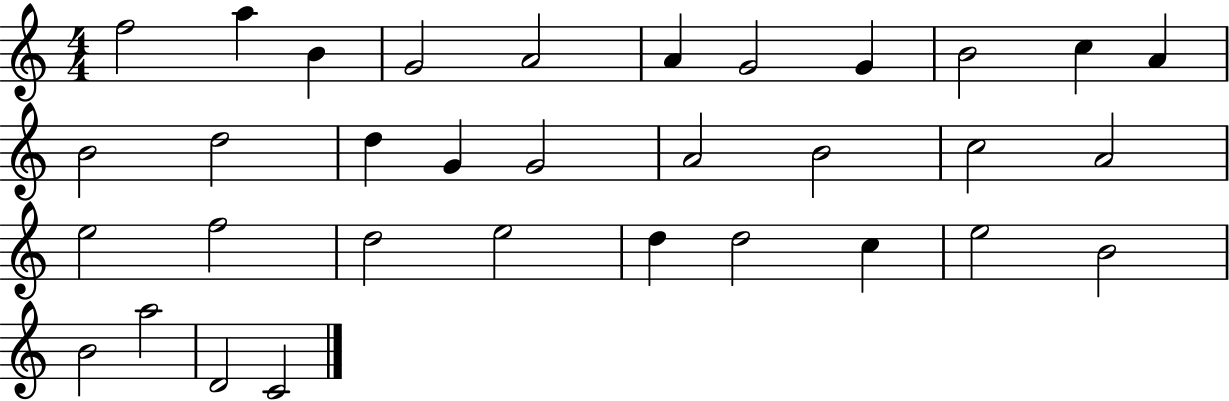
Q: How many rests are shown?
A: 0